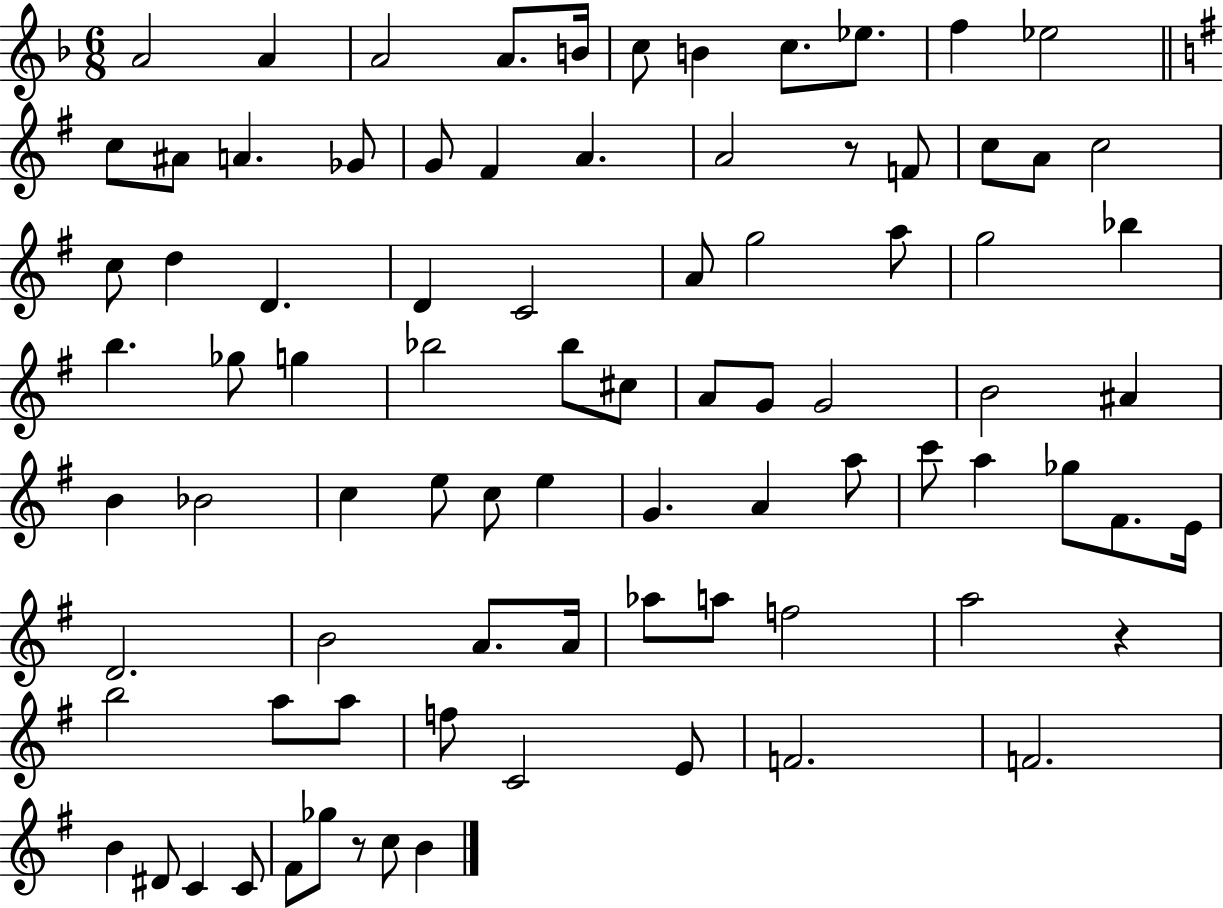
{
  \clef treble
  \numericTimeSignature
  \time 6/8
  \key f \major
  a'2 a'4 | a'2 a'8. b'16 | c''8 b'4 c''8. ees''8. | f''4 ees''2 | \break \bar "||" \break \key g \major c''8 ais'8 a'4. ges'8 | g'8 fis'4 a'4. | a'2 r8 f'8 | c''8 a'8 c''2 | \break c''8 d''4 d'4. | d'4 c'2 | a'8 g''2 a''8 | g''2 bes''4 | \break b''4. ges''8 g''4 | bes''2 bes''8 cis''8 | a'8 g'8 g'2 | b'2 ais'4 | \break b'4 bes'2 | c''4 e''8 c''8 e''4 | g'4. a'4 a''8 | c'''8 a''4 ges''8 fis'8. e'16 | \break d'2. | b'2 a'8. a'16 | aes''8 a''8 f''2 | a''2 r4 | \break b''2 a''8 a''8 | f''8 c'2 e'8 | f'2. | f'2. | \break b'4 dis'8 c'4 c'8 | fis'8 ges''8 r8 c''8 b'4 | \bar "|."
}